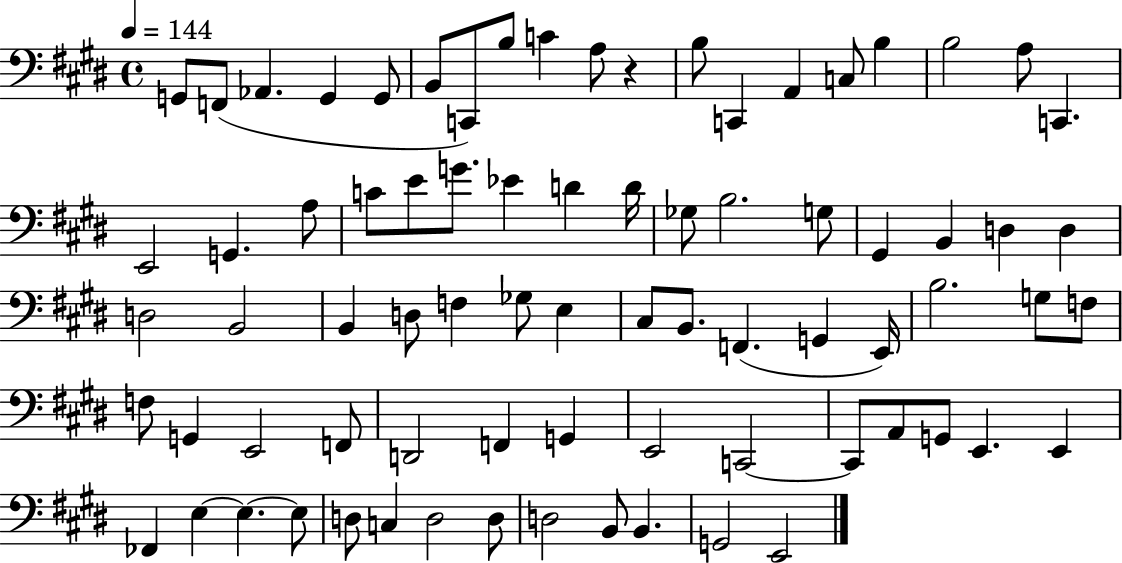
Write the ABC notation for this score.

X:1
T:
M:C
L:1/8
Q:1/4=144
K:E clef=bass
=G,, (=F,, _A,,3 =G,,2 =G,, | B,, =C,,) B, =C2 A, z2 | B, =C,,2 A,,2 =C, B,2 | B,4 A, =C,,3 |
E,,4 =G,,3 A, | =C E =G3/2 _E2 =D2 =D/2 | _G, B,6 =G, | G,,2 B,,2 =D,2 =D,2 |
=D,4 B,,4 | B,,2 =D, =F,2 _G, E,2 | C, B,,3/2 (=F,,3 =G,,2 E,,/2) | B,6 =G, =F, |
=F, =G,,2 E,,4 =F,, | =D,,4 =F,,2 =G,,2 | E,,4 =C,,4- | =C,, A,, =G,, E,,3 E,,2 |
_F,,2 E,2- E,3- E, | =D, =C,2 =D,4 =D, | =D,4 B,, B,,3 | =G,,4 E,,4 |]